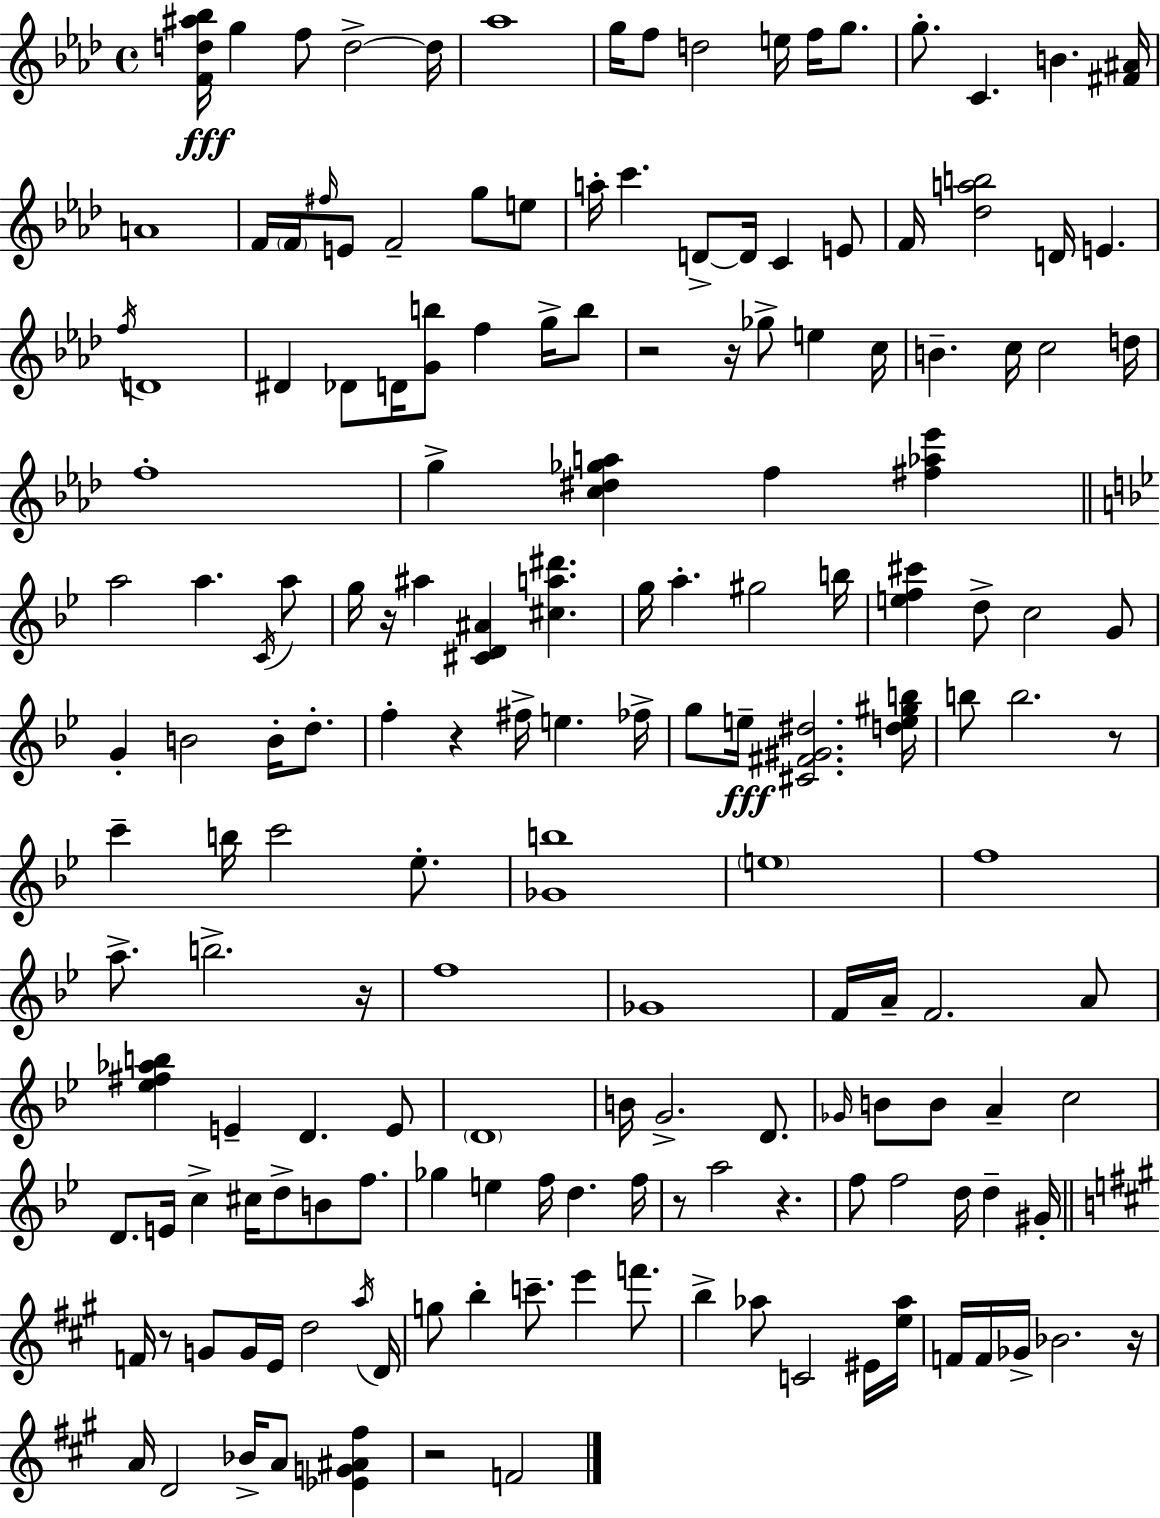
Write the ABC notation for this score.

X:1
T:
M:C
L:1/8
K:Fm
!fff![F=d^ab]/2 g2 f !accent!=d4- =d/2 | a8 | g/2 f =d4 =e/2 f/2 g3/2 | .g3/2 C3 =B3 [^F^A]/2 |
=A8 | F/2 F/2 {^f/2} =E !tenuto!=F4 g =e | .=a/2 c'3 !accent!=D- =D/2 C2 =E | F/2 [d=a=b]4 =D/2 =E3 |
{/f/2} =D8 | ^D2 _D =D/2 [G=b] f2 !accent!g/2 =b | z4 z/2 !accent!_g =e2 c/2 | !tenuto!=B3 c/2 c4 =d/2 |
.f8 | !accent!g2 [c^d_g=a]2 f2 [^f_ae']2 ||
K:Gm
a4 a3 {/C/2} a | g/2 z/2 ^a2 [^CD^A]2 [^c=a^d']3 | g/2 .a3 ^g4 =b/2 | [=ef^c']2 !accent!d =c4 G |
.G2 =B4 .=B/2 .d3/2 | .f2 z2 !accent!^f/2 =e3 !accent!_f/2 | g !fff!!tenuto!=e/2 [^C^F^G^d]6 [=d=e^g=b]/2 | =b =b6 z |
!tenuto!c'2 =b/2 c'4 .e3/2 | [_G=b]8 | =e8 | f8 |
!accent!a3/2 !accent!=b6 z/2 | f8 | _G8 | F/2 !tenuto!A/2 F6 A |
[e^f_a=b]2 !tenuto!=E2 D3 =E | D8 | =B/2 !accent!G6 D3/2 | {_G/2} =B =B !tenuto!A2 c4 |
D3/2 =E/2 !accent!c2 ^c/2 !accent!d =B f3/2 | _g2 =e2 f/2 d3 f/2 | z a4 z3 | f f4 d/2 !tenuto!d2 .^G/2 ||
K:A
=F/2 z =G =G/2 E/2 d4 {/a/2} D/2 | =g .b2 !tenuto!=c'3/2 e'2 =f'3/2 | !accent!b2 _a =C4 ^E/2 [=e_a]/2 | =F/2 =F/2 !accent!_G/2 _B6 z/2 |
A/2 D4 !accent!_B/2 A [_E=G^Af]2 | z4 =F4 |]